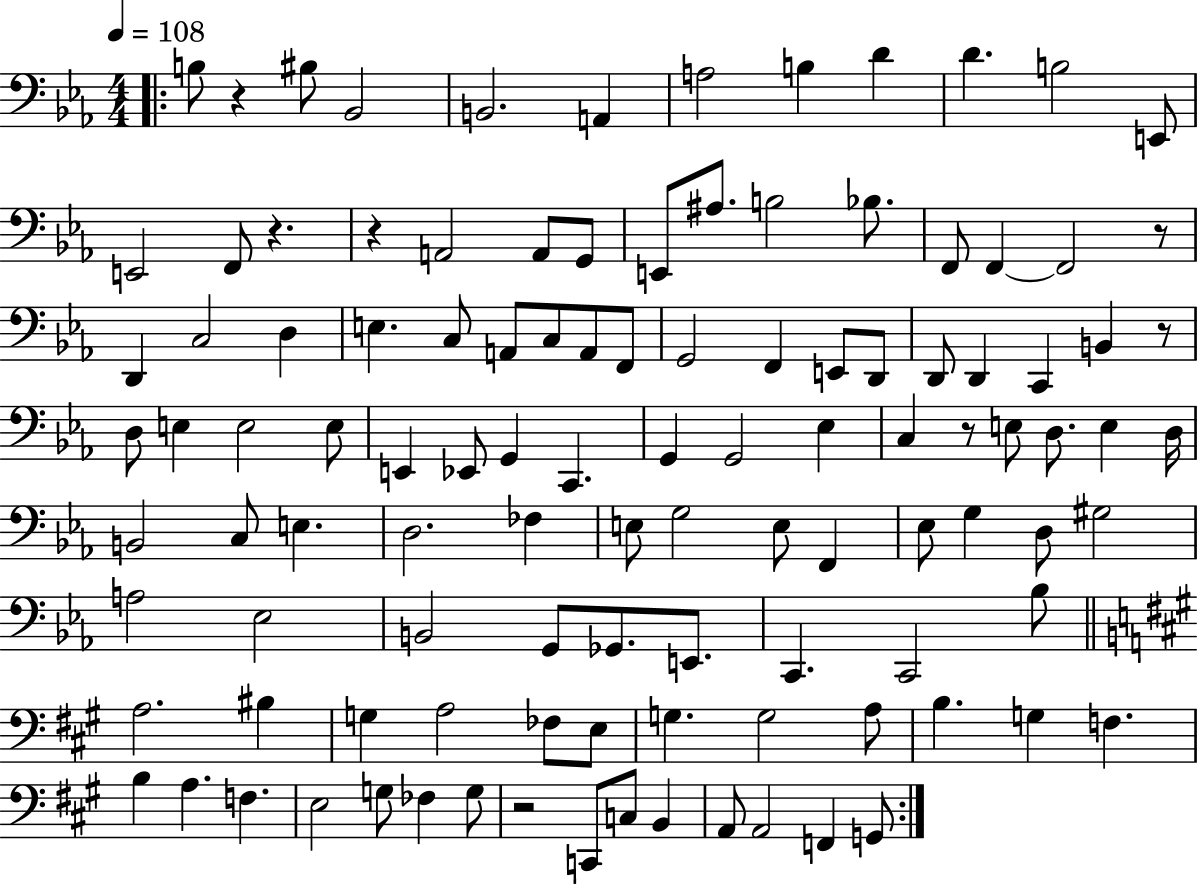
B3/e R/q B#3/e Bb2/h B2/h. A2/q A3/h B3/q D4/q D4/q. B3/h E2/e E2/h F2/e R/q. R/q A2/h A2/e G2/e E2/e A#3/e. B3/h Bb3/e. F2/e F2/q F2/h R/e D2/q C3/h D3/q E3/q. C3/e A2/e C3/e A2/e F2/e G2/h F2/q E2/e D2/e D2/e D2/q C2/q B2/q R/e D3/e E3/q E3/h E3/e E2/q Eb2/e G2/q C2/q. G2/q G2/h Eb3/q C3/q R/e E3/e D3/e. E3/q D3/s B2/h C3/e E3/q. D3/h. Fb3/q E3/e G3/h E3/e F2/q Eb3/e G3/q D3/e G#3/h A3/h Eb3/h B2/h G2/e Gb2/e. E2/e. C2/q. C2/h Bb3/e A3/h. B#3/q G3/q A3/h Fb3/e E3/e G3/q. G3/h A3/e B3/q. G3/q F3/q. B3/q A3/q. F3/q. E3/h G3/e Fb3/q G3/e R/h C2/e C3/e B2/q A2/e A2/h F2/q G2/e